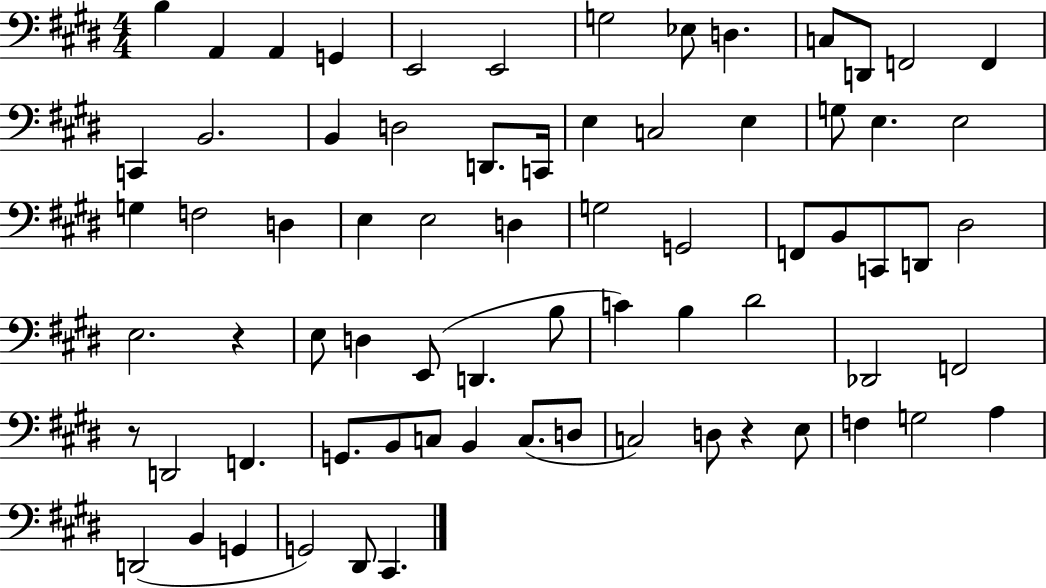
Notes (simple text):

B3/q A2/q A2/q G2/q E2/h E2/h G3/h Eb3/e D3/q. C3/e D2/e F2/h F2/q C2/q B2/h. B2/q D3/h D2/e. C2/s E3/q C3/h E3/q G3/e E3/q. E3/h G3/q F3/h D3/q E3/q E3/h D3/q G3/h G2/h F2/e B2/e C2/e D2/e D#3/h E3/h. R/q E3/e D3/q E2/e D2/q. B3/e C4/q B3/q D#4/h Db2/h F2/h R/e D2/h F2/q. G2/e. B2/e C3/e B2/q C3/e. D3/e C3/h D3/e R/q E3/e F3/q G3/h A3/q D2/h B2/q G2/q G2/h D#2/e C#2/q.